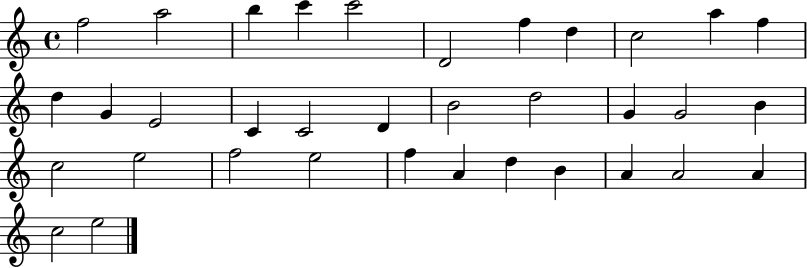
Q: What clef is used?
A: treble